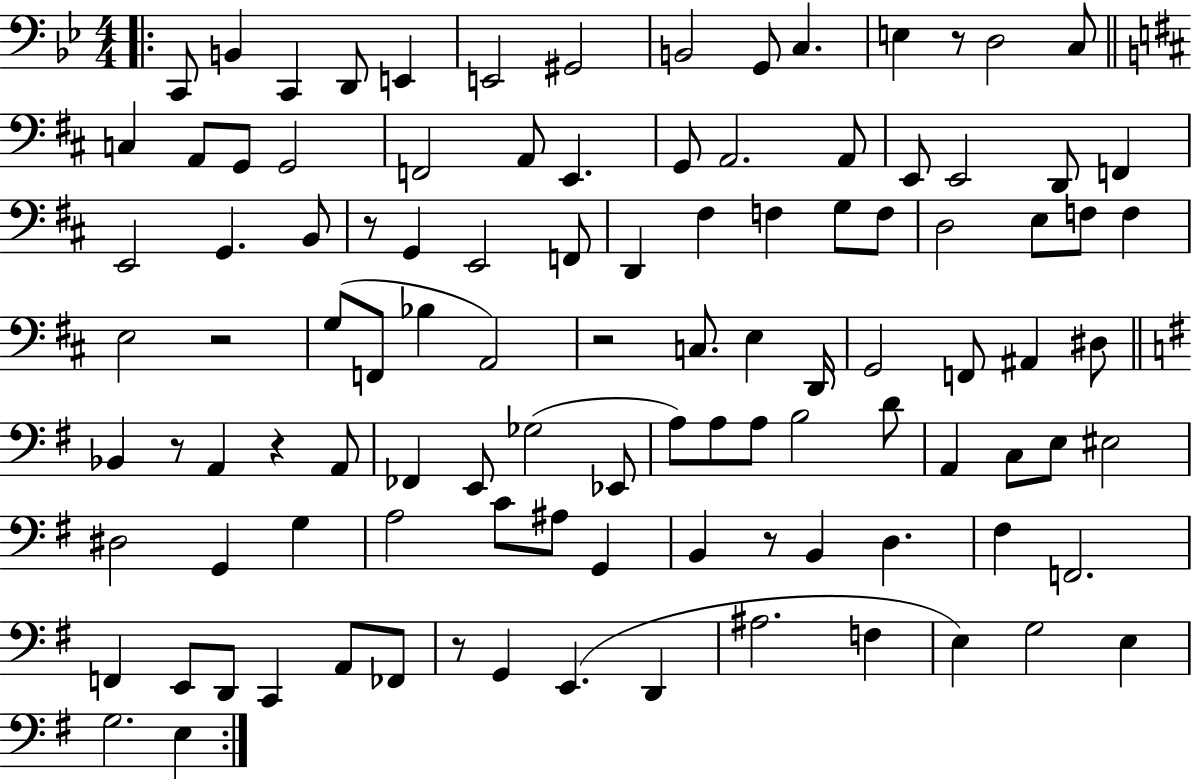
{
  \clef bass
  \numericTimeSignature
  \time 4/4
  \key bes \major
  \repeat volta 2 { \bar ".|:" c,8 b,4 c,4 d,8 e,4 | e,2 gis,2 | b,2 g,8 c4. | e4 r8 d2 c8 | \break \bar "||" \break \key b \minor c4 a,8 g,8 g,2 | f,2 a,8 e,4. | g,8 a,2. a,8 | e,8 e,2 d,8 f,4 | \break e,2 g,4. b,8 | r8 g,4 e,2 f,8 | d,4 fis4 f4 g8 f8 | d2 e8 f8 f4 | \break e2 r2 | g8( f,8 bes4 a,2) | r2 c8. e4 d,16 | g,2 f,8 ais,4 dis8 | \break \bar "||" \break \key e \minor bes,4 r8 a,4 r4 a,8 | fes,4 e,8 ges2( ees,8 | a8) a8 a8 b2 d'8 | a,4 c8 e8 eis2 | \break dis2 g,4 g4 | a2 c'8 ais8 g,4 | b,4 r8 b,4 d4. | fis4 f,2. | \break f,4 e,8 d,8 c,4 a,8 fes,8 | r8 g,4 e,4.( d,4 | ais2. f4 | e4) g2 e4 | \break g2. e4 | }
}